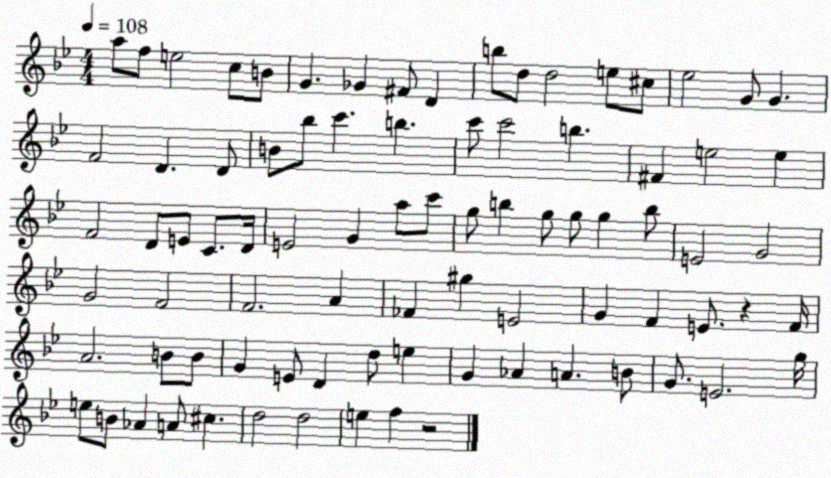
X:1
T:
M:4/4
L:1/8
Q:1/4=108
K:Bb
a f =e4 c =B | G3 _G2 ^F D2 | =b d d4 =e ^c | e4 G G3 |
F4 D3 D | =B _b c'3 =b3 | c' c'4 =b3 | ^F2 =e4 =e2 |
F4 D =E C3/2 D/2 | =E4 G2 a c' | g =b2 g g g2 =b | =E4 G4 |
G4 F4 | F6 A2 | _F2 ^g2 =E4 | G2 F2 =E3/2 z2 F/2 |
A6 =B =B | G2 =E D2 d =e2 | G2 _A2 =A3 =B | G3/2 =E6 g/2 |
=e =B _A2 =A ^c3 | d4 d4 | =e2 f2 z4 |]